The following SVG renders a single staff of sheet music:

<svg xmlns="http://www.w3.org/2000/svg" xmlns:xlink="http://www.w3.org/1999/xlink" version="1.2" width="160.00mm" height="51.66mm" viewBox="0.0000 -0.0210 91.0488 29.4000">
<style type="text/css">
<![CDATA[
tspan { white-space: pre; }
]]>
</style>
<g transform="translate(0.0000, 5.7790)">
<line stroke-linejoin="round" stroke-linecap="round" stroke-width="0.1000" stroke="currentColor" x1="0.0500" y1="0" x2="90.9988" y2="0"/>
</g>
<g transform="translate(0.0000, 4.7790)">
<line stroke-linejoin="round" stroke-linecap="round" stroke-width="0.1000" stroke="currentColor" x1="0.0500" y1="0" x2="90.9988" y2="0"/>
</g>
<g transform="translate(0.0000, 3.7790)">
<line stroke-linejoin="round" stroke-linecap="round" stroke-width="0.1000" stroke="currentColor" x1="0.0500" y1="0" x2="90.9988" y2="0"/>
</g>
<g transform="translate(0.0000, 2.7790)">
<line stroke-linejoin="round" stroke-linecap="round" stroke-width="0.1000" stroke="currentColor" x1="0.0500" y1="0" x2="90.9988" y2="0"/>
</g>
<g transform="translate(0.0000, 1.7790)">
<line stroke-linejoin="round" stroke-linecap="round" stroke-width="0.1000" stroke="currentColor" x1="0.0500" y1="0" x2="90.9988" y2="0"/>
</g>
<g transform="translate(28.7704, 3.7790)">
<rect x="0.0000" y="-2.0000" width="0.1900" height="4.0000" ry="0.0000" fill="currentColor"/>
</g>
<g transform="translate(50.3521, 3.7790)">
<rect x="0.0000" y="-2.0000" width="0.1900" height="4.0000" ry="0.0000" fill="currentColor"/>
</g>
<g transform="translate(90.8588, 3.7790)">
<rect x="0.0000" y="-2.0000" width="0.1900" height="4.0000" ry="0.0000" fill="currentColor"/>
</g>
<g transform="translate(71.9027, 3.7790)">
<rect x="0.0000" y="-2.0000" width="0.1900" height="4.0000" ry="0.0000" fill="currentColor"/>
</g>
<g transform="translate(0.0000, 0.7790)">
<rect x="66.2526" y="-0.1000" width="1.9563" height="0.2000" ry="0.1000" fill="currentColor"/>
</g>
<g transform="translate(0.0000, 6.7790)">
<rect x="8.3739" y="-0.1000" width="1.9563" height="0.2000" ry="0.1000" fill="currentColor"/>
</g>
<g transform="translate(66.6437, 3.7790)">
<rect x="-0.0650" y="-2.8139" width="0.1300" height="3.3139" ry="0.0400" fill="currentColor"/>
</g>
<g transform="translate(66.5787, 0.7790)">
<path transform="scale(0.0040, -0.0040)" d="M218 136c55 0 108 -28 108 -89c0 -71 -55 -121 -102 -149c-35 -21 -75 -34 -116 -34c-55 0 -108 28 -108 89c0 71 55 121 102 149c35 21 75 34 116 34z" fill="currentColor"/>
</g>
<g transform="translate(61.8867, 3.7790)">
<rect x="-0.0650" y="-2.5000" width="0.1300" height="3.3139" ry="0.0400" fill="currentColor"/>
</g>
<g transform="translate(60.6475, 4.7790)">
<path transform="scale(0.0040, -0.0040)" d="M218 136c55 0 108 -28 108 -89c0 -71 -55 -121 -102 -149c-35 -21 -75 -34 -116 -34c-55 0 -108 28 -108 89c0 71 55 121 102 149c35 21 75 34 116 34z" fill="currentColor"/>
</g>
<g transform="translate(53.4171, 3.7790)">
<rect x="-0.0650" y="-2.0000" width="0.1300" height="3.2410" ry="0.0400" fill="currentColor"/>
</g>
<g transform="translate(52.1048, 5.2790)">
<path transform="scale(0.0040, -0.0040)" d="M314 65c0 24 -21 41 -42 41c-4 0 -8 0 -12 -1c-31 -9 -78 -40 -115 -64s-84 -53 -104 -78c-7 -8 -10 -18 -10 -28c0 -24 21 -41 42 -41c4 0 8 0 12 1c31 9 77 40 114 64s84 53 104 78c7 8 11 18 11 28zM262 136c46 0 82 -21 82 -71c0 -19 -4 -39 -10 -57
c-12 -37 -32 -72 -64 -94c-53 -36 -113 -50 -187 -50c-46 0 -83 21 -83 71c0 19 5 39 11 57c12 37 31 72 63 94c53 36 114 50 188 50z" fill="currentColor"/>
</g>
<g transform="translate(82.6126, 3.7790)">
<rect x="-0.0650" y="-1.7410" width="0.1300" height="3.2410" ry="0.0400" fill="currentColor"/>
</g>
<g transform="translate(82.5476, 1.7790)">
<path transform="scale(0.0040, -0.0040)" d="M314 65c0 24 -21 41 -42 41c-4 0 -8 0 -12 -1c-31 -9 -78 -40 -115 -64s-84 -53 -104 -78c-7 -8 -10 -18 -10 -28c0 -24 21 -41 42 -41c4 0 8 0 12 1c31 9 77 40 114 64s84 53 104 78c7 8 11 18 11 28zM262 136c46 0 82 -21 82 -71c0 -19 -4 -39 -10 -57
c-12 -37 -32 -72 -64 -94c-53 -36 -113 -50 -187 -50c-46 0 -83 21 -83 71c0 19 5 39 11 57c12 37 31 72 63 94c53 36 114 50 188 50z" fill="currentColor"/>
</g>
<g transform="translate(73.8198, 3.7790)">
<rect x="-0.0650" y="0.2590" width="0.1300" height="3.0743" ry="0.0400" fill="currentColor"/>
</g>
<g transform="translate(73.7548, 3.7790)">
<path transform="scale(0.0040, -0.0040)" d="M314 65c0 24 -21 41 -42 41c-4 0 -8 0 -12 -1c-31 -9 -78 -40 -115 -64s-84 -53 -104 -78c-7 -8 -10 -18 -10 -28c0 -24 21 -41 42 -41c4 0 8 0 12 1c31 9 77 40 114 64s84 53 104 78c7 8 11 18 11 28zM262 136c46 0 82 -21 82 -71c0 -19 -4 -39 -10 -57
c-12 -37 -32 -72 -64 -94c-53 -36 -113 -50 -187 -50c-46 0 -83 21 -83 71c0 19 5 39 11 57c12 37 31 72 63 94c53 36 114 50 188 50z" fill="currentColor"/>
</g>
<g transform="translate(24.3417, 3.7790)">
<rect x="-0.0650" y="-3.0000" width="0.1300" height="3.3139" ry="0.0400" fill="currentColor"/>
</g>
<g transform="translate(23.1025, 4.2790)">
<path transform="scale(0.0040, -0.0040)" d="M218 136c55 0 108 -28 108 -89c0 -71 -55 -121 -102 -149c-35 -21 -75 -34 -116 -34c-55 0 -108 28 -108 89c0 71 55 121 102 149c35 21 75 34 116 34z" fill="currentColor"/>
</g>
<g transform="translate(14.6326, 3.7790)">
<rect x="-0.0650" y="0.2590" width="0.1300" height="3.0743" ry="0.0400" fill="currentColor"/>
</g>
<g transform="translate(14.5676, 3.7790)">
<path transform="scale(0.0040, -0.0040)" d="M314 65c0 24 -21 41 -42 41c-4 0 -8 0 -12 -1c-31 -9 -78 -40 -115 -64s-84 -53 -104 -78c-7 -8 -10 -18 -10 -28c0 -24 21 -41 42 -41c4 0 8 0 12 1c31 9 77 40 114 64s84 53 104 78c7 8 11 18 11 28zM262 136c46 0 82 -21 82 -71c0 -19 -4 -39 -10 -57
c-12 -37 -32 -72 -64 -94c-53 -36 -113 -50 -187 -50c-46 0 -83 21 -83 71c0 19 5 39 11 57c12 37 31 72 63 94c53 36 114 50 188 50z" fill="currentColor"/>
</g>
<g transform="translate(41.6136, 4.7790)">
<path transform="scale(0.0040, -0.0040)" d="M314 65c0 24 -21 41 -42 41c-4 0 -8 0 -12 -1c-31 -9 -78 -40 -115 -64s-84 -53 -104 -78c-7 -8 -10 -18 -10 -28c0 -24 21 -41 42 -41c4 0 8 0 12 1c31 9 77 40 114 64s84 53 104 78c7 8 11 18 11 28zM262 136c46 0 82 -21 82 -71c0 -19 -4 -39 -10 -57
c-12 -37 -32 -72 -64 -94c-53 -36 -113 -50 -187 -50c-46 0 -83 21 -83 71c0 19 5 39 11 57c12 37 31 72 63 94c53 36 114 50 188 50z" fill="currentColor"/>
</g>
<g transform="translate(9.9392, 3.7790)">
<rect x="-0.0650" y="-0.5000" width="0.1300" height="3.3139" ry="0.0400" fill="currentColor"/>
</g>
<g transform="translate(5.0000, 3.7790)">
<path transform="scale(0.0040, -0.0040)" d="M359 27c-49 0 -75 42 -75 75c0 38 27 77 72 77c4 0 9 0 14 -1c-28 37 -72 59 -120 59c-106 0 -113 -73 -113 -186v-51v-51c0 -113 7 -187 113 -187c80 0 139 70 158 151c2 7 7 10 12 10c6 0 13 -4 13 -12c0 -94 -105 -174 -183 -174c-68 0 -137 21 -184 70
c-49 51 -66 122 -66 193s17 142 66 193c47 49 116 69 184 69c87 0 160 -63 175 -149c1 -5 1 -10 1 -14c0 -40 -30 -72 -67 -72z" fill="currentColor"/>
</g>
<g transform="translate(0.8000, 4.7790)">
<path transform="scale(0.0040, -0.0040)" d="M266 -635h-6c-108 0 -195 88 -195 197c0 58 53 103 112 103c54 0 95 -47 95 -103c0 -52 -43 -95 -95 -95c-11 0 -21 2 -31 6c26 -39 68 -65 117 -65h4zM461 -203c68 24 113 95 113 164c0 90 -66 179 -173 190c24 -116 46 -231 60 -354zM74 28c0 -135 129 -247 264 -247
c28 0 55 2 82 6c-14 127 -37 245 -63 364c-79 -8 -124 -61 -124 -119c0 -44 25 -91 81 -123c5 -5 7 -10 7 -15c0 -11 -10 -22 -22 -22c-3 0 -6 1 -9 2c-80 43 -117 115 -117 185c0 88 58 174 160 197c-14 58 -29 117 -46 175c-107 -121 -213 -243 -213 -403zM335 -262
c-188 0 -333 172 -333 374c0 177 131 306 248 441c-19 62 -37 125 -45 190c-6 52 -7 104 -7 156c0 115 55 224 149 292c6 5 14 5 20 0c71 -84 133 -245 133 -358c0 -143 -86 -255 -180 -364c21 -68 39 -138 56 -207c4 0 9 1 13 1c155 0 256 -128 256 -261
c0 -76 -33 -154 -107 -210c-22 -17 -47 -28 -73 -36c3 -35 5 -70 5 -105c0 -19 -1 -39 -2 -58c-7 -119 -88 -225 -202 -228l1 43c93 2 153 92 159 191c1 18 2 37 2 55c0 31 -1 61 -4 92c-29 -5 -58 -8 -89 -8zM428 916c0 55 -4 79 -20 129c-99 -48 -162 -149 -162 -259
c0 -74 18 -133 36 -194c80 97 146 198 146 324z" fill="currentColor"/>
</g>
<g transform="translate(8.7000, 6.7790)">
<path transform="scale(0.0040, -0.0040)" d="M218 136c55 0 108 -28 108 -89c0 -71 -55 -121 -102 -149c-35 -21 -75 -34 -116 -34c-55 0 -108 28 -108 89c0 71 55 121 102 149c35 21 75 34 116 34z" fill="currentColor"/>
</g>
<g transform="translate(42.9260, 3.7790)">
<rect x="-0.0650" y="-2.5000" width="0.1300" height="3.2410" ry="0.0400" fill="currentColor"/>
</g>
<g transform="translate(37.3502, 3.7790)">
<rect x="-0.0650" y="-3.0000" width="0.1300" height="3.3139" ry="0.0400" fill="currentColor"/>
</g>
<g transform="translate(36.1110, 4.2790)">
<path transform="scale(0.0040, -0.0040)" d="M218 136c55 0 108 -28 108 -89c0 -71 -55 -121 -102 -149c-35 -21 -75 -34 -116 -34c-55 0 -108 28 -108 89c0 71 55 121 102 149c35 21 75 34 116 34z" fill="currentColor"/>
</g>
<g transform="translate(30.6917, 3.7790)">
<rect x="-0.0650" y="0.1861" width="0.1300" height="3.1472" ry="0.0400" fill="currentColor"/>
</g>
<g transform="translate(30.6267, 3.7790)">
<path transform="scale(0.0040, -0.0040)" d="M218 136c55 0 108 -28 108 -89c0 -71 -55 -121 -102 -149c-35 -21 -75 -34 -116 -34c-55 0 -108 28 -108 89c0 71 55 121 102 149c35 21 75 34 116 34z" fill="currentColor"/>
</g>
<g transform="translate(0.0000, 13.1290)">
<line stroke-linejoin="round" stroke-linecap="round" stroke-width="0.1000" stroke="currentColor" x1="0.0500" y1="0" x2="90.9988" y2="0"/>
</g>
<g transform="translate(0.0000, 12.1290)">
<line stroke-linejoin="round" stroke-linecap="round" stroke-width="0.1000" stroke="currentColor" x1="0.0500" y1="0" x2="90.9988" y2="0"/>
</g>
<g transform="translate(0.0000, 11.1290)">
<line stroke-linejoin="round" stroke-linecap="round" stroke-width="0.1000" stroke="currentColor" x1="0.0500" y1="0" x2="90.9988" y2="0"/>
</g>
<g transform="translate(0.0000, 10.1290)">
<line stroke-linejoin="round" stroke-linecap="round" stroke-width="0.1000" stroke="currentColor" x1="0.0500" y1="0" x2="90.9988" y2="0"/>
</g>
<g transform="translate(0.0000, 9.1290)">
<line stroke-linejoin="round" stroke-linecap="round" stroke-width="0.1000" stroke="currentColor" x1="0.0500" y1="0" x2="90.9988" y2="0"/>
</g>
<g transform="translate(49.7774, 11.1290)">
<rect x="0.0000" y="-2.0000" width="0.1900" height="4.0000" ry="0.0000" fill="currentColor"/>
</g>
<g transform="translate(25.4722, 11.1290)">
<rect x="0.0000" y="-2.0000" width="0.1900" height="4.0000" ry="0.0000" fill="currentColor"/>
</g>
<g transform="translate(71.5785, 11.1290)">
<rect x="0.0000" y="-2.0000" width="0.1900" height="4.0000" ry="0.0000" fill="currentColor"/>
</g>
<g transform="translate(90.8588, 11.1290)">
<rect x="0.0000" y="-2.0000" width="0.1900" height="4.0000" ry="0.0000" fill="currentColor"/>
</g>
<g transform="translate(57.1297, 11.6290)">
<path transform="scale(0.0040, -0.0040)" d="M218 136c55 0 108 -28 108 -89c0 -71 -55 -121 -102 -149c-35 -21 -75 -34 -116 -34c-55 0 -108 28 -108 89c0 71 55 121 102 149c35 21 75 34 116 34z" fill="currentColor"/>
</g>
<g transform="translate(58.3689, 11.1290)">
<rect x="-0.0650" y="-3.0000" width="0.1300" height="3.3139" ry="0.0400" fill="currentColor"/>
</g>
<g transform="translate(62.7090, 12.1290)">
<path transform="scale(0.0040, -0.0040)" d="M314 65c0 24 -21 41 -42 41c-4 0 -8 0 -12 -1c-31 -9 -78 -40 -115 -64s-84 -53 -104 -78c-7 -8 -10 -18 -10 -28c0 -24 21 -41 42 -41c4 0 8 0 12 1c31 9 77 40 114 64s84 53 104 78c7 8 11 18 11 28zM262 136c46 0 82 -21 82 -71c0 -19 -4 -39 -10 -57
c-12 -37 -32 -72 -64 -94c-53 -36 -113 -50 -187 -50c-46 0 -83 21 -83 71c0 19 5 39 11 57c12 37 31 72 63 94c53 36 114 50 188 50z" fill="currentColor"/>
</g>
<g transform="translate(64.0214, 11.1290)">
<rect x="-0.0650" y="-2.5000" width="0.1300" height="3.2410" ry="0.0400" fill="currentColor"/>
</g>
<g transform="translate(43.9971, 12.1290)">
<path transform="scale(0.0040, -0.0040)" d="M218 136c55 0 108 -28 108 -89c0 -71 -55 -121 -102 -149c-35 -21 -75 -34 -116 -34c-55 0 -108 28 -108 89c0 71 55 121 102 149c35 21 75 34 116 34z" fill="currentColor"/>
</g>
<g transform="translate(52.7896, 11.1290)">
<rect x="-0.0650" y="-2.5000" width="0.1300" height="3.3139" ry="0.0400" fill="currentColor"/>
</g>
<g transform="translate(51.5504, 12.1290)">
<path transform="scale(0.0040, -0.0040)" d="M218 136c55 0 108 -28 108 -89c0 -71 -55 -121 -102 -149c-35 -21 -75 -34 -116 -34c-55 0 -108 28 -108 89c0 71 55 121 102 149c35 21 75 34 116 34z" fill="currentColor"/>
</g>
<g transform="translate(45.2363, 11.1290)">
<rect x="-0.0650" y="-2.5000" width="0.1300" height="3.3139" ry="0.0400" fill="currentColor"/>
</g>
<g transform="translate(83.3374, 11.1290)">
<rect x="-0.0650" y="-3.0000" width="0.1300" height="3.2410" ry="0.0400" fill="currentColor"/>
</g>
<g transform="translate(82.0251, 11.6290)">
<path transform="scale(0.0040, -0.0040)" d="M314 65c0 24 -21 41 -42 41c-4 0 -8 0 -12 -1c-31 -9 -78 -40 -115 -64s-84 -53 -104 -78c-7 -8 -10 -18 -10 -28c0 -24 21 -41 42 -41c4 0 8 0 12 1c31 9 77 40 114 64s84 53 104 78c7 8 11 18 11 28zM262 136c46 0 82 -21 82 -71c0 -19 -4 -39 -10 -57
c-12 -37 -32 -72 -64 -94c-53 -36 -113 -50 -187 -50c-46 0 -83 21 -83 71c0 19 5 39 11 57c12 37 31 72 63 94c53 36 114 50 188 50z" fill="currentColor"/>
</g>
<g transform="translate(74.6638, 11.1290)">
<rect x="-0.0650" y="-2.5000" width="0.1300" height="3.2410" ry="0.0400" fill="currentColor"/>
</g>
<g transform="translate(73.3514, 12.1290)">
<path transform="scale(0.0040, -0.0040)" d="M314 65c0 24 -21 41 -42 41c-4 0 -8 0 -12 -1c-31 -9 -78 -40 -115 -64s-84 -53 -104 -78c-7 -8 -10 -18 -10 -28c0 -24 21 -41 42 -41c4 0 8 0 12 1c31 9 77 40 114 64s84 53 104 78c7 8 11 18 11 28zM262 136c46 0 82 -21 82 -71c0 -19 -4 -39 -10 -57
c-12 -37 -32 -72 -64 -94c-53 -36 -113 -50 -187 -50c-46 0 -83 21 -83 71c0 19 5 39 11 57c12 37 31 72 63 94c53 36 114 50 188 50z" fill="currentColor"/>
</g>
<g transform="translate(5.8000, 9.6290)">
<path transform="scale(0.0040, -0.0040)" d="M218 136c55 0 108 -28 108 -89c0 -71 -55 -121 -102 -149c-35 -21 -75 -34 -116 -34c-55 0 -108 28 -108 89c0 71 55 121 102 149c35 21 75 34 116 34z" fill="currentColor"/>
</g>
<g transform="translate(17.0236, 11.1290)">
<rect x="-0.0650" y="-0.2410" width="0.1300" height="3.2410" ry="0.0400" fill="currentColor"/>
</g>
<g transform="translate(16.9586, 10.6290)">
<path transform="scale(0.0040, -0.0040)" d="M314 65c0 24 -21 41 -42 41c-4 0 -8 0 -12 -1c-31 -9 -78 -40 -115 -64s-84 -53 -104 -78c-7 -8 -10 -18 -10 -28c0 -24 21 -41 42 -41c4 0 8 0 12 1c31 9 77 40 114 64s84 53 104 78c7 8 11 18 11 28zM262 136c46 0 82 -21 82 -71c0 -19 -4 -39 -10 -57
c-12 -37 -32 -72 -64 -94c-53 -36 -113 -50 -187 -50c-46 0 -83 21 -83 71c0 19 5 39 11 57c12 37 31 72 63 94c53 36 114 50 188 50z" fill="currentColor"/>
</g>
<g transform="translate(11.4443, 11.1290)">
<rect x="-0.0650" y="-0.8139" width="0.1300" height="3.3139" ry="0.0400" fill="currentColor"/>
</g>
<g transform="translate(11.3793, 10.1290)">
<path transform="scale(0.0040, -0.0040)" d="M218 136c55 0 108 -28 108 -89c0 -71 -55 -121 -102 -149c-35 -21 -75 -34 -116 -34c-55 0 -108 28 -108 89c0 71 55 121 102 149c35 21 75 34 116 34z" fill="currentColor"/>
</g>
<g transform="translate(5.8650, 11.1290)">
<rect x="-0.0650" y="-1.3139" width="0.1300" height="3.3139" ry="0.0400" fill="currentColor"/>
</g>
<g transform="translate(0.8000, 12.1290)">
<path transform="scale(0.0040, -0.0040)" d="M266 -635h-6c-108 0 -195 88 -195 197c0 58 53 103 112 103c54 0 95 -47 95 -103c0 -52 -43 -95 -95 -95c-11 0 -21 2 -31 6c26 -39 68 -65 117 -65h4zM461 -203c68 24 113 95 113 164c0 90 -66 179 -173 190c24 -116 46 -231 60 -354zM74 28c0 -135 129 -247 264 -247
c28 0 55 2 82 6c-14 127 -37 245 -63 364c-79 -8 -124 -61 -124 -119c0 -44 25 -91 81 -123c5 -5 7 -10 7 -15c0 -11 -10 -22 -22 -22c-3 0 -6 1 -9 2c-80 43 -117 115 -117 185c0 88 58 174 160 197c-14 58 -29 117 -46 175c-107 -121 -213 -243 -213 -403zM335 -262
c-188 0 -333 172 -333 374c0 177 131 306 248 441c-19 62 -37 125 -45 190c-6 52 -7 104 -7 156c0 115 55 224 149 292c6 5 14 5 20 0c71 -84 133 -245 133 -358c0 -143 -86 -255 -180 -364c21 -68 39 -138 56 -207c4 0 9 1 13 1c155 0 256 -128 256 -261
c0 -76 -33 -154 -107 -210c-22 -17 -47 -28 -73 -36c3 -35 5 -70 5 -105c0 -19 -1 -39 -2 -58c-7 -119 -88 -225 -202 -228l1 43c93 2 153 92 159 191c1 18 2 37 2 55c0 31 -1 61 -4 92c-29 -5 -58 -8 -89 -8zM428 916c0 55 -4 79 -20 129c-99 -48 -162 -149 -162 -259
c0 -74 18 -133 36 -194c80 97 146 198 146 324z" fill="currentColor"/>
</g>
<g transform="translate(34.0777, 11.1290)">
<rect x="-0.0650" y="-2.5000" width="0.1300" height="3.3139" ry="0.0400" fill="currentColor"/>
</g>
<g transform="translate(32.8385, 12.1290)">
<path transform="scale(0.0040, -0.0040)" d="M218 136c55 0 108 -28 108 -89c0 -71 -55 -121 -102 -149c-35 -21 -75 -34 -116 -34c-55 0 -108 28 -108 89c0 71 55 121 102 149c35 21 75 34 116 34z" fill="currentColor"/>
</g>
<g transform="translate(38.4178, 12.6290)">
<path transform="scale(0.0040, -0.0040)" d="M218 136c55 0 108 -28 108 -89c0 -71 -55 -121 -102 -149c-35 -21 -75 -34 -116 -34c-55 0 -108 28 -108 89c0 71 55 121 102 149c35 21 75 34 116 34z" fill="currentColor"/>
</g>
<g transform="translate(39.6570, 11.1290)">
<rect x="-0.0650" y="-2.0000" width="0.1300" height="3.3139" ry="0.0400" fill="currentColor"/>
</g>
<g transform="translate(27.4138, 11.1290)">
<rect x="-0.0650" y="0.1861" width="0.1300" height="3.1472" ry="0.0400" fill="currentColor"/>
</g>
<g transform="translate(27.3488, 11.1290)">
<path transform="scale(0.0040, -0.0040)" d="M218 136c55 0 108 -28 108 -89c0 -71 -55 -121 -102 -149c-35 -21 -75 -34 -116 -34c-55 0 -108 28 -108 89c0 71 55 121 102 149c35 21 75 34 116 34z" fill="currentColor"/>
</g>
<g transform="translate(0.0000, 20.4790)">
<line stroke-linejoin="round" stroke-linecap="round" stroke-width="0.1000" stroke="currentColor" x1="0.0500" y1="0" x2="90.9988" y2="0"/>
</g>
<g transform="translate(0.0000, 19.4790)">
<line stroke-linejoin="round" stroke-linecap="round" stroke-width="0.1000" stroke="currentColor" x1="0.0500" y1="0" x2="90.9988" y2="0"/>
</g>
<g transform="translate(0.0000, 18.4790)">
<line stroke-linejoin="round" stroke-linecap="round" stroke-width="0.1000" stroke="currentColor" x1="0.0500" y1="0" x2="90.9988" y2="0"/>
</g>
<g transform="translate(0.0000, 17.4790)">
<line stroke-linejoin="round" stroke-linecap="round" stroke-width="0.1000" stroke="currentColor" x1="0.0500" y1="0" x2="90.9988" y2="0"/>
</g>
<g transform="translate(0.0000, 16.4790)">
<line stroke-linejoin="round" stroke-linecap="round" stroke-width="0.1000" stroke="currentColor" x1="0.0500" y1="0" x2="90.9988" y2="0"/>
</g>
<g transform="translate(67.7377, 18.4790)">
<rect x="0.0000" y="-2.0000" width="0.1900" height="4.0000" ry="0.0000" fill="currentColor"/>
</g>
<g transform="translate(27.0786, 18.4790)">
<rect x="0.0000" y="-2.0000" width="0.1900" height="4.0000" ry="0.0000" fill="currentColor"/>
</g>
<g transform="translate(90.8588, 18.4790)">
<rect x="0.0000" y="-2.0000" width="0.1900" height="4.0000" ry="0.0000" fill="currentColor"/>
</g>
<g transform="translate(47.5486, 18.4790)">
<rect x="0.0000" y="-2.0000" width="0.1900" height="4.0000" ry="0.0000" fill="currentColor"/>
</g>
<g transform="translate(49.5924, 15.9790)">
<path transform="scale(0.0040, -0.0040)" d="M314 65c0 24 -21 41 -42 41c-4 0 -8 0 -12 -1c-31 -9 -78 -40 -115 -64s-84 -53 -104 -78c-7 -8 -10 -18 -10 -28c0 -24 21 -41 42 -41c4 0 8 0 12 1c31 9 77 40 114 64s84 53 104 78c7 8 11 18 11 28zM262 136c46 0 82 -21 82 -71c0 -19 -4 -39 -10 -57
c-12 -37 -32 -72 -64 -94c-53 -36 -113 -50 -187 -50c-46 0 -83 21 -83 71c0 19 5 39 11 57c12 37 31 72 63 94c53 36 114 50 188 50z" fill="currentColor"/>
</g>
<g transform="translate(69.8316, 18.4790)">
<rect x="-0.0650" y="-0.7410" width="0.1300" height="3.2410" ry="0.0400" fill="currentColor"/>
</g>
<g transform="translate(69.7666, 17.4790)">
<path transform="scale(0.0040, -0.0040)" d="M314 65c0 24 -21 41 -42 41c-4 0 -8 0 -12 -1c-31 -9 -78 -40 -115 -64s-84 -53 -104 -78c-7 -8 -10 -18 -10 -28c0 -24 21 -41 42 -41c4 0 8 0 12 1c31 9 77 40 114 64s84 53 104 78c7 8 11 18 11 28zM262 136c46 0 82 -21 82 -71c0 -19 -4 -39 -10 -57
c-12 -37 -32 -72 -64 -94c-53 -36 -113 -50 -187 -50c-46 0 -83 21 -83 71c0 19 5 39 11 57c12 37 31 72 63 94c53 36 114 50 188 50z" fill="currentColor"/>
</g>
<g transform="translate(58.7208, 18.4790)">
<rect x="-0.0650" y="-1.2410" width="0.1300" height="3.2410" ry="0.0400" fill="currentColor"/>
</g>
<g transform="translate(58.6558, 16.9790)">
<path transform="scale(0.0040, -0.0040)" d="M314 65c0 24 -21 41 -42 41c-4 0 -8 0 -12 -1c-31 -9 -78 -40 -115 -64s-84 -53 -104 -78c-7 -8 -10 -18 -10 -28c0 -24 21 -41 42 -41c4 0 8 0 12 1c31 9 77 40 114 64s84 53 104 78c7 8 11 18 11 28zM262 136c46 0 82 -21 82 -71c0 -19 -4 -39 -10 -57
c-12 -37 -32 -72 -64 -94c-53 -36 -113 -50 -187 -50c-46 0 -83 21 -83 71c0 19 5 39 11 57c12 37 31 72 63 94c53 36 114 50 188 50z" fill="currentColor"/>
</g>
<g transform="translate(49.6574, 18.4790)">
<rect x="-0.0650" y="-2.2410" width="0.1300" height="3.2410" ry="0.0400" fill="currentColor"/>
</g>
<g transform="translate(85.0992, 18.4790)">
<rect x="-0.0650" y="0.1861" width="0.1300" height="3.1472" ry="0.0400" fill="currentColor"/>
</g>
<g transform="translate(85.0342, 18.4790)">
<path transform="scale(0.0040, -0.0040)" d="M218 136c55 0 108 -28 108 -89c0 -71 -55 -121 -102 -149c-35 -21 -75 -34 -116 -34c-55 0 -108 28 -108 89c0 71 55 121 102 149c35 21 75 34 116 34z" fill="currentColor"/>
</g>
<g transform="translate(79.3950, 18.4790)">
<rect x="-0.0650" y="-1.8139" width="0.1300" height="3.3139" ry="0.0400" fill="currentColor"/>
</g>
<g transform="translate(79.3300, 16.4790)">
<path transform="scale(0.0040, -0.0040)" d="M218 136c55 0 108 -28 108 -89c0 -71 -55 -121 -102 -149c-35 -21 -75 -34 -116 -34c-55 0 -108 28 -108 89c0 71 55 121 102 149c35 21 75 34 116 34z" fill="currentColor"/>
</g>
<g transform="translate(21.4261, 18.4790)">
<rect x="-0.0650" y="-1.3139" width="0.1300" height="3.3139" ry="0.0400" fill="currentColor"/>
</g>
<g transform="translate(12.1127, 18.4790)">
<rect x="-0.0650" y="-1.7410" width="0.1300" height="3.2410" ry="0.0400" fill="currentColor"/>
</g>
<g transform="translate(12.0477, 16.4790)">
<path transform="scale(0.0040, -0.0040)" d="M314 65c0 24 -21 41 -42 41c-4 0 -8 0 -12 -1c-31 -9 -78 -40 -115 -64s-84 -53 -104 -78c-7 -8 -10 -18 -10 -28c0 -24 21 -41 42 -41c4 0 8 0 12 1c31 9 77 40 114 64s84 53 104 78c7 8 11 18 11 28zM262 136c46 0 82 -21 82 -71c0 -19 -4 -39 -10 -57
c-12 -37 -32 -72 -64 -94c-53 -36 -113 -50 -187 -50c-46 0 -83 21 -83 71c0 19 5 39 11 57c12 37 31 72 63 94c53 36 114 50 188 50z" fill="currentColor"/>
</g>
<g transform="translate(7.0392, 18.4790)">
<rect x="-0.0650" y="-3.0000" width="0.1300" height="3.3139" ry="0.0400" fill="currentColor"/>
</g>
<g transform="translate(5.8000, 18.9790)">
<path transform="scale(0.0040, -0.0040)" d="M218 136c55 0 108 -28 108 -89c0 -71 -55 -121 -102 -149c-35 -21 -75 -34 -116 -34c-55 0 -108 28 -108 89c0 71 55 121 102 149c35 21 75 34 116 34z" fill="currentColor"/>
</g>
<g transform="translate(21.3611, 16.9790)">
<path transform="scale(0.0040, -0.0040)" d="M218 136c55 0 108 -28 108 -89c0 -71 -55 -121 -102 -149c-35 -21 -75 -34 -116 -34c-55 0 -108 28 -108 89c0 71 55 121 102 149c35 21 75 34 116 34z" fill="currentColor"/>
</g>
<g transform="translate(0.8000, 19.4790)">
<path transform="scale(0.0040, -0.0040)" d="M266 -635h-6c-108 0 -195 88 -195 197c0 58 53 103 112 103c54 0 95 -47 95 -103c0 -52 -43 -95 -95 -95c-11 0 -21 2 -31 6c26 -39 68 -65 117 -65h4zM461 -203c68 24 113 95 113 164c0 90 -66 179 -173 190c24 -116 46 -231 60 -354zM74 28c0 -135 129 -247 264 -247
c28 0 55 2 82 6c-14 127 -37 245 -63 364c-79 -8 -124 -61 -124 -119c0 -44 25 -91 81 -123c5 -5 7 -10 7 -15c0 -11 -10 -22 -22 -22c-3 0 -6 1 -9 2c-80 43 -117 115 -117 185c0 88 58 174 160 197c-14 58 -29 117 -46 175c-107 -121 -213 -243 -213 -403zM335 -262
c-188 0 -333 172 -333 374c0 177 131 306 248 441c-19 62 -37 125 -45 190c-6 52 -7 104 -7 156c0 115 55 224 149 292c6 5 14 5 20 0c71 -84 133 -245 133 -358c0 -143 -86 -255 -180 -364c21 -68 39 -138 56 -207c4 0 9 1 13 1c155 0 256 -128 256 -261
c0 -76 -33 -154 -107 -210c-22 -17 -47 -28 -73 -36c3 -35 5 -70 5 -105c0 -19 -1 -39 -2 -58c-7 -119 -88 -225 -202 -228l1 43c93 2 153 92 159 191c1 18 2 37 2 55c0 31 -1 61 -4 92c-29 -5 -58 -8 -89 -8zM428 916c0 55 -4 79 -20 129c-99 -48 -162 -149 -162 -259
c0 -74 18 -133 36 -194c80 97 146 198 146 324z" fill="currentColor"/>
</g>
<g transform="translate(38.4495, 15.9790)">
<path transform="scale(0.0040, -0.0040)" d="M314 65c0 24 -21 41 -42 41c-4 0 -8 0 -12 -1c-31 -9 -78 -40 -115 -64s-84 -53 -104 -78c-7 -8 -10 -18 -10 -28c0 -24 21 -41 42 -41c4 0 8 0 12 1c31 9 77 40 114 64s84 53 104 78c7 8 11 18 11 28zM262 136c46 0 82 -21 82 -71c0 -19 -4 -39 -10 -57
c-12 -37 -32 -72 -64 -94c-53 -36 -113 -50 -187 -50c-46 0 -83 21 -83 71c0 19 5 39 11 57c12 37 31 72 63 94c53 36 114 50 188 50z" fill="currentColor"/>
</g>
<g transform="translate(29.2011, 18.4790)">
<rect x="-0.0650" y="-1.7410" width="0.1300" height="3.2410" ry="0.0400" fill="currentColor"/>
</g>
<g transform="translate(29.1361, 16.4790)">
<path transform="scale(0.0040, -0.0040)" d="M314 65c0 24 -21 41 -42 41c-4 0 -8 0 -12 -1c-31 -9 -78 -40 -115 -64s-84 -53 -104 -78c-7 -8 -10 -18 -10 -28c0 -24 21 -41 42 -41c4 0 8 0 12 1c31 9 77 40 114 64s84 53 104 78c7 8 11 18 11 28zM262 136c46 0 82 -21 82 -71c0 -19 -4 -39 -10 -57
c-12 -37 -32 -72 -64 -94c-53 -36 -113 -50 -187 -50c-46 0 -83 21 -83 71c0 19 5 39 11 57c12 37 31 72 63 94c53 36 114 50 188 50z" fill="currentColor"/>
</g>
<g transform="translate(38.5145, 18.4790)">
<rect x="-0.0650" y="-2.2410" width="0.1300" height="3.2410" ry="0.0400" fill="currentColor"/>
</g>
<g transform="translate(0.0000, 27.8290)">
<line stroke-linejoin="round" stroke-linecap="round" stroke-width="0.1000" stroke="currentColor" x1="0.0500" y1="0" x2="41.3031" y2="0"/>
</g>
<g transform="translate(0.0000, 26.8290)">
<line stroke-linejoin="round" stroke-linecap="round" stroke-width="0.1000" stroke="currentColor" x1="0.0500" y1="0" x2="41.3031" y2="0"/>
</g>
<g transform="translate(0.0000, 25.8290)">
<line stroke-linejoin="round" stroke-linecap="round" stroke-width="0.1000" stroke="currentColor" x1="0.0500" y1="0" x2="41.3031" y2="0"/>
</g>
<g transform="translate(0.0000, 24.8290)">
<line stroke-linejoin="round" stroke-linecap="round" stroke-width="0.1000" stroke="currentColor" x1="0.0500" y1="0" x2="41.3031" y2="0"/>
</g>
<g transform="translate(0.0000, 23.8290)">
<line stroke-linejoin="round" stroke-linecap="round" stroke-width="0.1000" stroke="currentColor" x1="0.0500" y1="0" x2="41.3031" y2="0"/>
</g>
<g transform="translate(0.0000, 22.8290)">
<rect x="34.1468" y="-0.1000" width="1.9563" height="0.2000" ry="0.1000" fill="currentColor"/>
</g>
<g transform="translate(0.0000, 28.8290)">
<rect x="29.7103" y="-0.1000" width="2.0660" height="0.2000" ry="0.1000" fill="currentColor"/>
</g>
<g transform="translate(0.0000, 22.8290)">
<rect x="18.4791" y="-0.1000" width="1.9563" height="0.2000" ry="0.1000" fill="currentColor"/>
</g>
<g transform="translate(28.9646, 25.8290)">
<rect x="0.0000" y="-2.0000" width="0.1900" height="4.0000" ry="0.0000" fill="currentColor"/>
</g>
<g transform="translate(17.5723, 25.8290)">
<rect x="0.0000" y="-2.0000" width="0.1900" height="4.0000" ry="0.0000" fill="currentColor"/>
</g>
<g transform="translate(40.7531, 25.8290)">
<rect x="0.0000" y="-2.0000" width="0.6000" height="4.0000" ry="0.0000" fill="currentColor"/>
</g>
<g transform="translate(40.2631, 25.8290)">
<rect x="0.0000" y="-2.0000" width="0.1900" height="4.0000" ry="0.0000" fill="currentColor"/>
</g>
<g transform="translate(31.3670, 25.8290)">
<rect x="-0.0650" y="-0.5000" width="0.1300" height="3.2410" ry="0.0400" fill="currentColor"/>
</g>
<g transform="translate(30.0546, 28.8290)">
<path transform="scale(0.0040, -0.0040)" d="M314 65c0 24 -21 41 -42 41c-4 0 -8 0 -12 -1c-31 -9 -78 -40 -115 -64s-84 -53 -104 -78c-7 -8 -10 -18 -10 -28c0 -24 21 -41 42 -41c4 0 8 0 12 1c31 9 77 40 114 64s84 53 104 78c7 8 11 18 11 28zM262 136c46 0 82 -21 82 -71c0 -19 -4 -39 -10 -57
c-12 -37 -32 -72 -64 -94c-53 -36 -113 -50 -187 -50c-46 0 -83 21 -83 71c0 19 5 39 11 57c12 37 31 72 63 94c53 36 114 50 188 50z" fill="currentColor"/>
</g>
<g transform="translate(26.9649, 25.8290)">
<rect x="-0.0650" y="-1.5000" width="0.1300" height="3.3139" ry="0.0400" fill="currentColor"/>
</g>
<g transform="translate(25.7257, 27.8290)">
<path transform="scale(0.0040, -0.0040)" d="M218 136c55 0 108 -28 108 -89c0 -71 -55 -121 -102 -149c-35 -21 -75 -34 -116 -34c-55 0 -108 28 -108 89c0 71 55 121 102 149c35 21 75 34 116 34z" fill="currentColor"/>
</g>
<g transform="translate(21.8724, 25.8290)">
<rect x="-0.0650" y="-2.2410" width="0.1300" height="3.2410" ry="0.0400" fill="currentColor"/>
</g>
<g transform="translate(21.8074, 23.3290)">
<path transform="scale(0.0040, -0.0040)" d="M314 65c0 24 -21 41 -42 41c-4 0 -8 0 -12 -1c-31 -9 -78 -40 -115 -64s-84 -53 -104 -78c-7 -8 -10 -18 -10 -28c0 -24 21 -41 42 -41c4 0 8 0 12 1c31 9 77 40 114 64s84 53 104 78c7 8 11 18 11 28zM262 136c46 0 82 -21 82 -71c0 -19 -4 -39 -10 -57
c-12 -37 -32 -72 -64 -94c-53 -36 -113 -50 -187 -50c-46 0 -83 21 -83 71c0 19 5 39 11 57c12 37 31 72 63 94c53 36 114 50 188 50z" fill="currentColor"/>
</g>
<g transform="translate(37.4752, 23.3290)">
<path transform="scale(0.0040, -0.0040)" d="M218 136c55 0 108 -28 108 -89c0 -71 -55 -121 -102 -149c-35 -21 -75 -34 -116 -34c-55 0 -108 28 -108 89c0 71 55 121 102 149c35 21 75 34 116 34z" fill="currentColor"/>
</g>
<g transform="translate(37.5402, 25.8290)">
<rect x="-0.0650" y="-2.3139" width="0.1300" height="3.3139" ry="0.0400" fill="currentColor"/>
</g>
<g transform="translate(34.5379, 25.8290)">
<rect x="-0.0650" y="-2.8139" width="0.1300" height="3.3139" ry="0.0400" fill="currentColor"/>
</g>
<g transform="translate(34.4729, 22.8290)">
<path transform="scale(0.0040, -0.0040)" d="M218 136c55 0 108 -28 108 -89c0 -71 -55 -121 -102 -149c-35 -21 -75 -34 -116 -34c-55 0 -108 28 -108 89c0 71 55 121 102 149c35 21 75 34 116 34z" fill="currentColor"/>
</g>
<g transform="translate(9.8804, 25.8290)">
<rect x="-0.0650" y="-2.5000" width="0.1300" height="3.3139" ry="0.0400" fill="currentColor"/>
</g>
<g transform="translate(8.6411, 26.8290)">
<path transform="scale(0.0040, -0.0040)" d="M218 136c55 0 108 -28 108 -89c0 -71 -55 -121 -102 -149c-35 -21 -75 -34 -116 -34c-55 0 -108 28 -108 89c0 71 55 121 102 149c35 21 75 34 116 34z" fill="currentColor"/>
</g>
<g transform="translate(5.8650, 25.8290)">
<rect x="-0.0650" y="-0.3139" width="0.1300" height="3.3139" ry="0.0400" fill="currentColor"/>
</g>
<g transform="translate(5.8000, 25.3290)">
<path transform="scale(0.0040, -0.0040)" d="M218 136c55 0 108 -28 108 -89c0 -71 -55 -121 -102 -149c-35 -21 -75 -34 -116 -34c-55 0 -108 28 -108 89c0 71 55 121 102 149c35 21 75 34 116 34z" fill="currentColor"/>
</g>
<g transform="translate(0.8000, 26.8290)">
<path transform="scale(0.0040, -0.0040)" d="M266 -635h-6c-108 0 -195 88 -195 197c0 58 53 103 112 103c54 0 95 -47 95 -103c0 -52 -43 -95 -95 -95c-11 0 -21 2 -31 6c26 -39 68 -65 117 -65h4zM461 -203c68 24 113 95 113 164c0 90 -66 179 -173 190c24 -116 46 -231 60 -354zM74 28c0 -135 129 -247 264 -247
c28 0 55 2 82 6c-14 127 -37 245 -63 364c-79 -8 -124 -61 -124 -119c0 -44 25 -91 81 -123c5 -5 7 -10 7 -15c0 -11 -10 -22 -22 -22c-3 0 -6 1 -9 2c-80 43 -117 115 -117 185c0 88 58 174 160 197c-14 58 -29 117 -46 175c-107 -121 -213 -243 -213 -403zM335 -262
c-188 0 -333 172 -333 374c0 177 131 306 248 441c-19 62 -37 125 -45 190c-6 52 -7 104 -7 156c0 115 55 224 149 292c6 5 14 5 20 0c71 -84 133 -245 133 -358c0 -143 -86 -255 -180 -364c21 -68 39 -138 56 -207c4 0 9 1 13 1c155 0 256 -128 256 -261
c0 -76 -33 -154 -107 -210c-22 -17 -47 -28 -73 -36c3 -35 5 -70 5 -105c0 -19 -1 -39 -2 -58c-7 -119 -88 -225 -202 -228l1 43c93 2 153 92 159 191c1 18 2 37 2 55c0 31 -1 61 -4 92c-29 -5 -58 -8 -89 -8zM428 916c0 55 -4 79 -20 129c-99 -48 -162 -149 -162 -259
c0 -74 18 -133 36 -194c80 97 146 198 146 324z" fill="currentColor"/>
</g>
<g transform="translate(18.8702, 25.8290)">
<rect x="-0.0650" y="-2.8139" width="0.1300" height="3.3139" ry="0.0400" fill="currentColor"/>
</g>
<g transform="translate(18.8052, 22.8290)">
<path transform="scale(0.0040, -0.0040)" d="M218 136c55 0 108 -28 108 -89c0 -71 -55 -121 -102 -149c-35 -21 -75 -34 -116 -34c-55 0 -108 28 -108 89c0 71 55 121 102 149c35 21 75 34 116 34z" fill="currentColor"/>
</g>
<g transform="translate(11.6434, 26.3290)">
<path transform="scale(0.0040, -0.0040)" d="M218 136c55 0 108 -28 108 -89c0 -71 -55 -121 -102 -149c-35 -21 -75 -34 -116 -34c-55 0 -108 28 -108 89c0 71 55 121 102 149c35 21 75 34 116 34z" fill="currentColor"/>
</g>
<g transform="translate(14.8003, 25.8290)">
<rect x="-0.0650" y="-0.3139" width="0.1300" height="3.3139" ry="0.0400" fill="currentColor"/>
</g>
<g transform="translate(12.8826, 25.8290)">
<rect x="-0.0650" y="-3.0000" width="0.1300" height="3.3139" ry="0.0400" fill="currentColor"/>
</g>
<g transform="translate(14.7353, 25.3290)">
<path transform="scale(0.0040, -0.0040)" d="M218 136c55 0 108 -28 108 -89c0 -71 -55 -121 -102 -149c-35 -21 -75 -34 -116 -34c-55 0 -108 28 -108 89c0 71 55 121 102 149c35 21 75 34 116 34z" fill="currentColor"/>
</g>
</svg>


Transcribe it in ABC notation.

X:1
T:
M:C
L:1/8
K:C
C2 B4 A2 | B2 A2 G4 | F4 G2 a2 | B4 f4 |
e2 d2 c4 | B2 G2 F2 G2 | G2 A2 G4 | G4 A4 |
A2 f4 e2 | f4 g4 | g4 e4 | d4 f2 B2 |
c2 G2 A2 c2 | a2 g4 E2 | C4 a2 g2 |]